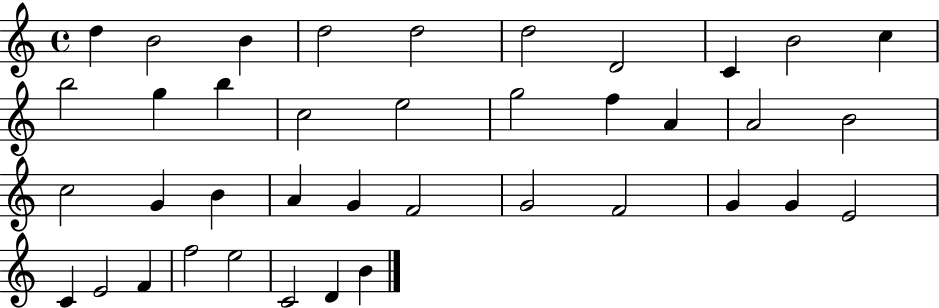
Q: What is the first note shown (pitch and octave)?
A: D5